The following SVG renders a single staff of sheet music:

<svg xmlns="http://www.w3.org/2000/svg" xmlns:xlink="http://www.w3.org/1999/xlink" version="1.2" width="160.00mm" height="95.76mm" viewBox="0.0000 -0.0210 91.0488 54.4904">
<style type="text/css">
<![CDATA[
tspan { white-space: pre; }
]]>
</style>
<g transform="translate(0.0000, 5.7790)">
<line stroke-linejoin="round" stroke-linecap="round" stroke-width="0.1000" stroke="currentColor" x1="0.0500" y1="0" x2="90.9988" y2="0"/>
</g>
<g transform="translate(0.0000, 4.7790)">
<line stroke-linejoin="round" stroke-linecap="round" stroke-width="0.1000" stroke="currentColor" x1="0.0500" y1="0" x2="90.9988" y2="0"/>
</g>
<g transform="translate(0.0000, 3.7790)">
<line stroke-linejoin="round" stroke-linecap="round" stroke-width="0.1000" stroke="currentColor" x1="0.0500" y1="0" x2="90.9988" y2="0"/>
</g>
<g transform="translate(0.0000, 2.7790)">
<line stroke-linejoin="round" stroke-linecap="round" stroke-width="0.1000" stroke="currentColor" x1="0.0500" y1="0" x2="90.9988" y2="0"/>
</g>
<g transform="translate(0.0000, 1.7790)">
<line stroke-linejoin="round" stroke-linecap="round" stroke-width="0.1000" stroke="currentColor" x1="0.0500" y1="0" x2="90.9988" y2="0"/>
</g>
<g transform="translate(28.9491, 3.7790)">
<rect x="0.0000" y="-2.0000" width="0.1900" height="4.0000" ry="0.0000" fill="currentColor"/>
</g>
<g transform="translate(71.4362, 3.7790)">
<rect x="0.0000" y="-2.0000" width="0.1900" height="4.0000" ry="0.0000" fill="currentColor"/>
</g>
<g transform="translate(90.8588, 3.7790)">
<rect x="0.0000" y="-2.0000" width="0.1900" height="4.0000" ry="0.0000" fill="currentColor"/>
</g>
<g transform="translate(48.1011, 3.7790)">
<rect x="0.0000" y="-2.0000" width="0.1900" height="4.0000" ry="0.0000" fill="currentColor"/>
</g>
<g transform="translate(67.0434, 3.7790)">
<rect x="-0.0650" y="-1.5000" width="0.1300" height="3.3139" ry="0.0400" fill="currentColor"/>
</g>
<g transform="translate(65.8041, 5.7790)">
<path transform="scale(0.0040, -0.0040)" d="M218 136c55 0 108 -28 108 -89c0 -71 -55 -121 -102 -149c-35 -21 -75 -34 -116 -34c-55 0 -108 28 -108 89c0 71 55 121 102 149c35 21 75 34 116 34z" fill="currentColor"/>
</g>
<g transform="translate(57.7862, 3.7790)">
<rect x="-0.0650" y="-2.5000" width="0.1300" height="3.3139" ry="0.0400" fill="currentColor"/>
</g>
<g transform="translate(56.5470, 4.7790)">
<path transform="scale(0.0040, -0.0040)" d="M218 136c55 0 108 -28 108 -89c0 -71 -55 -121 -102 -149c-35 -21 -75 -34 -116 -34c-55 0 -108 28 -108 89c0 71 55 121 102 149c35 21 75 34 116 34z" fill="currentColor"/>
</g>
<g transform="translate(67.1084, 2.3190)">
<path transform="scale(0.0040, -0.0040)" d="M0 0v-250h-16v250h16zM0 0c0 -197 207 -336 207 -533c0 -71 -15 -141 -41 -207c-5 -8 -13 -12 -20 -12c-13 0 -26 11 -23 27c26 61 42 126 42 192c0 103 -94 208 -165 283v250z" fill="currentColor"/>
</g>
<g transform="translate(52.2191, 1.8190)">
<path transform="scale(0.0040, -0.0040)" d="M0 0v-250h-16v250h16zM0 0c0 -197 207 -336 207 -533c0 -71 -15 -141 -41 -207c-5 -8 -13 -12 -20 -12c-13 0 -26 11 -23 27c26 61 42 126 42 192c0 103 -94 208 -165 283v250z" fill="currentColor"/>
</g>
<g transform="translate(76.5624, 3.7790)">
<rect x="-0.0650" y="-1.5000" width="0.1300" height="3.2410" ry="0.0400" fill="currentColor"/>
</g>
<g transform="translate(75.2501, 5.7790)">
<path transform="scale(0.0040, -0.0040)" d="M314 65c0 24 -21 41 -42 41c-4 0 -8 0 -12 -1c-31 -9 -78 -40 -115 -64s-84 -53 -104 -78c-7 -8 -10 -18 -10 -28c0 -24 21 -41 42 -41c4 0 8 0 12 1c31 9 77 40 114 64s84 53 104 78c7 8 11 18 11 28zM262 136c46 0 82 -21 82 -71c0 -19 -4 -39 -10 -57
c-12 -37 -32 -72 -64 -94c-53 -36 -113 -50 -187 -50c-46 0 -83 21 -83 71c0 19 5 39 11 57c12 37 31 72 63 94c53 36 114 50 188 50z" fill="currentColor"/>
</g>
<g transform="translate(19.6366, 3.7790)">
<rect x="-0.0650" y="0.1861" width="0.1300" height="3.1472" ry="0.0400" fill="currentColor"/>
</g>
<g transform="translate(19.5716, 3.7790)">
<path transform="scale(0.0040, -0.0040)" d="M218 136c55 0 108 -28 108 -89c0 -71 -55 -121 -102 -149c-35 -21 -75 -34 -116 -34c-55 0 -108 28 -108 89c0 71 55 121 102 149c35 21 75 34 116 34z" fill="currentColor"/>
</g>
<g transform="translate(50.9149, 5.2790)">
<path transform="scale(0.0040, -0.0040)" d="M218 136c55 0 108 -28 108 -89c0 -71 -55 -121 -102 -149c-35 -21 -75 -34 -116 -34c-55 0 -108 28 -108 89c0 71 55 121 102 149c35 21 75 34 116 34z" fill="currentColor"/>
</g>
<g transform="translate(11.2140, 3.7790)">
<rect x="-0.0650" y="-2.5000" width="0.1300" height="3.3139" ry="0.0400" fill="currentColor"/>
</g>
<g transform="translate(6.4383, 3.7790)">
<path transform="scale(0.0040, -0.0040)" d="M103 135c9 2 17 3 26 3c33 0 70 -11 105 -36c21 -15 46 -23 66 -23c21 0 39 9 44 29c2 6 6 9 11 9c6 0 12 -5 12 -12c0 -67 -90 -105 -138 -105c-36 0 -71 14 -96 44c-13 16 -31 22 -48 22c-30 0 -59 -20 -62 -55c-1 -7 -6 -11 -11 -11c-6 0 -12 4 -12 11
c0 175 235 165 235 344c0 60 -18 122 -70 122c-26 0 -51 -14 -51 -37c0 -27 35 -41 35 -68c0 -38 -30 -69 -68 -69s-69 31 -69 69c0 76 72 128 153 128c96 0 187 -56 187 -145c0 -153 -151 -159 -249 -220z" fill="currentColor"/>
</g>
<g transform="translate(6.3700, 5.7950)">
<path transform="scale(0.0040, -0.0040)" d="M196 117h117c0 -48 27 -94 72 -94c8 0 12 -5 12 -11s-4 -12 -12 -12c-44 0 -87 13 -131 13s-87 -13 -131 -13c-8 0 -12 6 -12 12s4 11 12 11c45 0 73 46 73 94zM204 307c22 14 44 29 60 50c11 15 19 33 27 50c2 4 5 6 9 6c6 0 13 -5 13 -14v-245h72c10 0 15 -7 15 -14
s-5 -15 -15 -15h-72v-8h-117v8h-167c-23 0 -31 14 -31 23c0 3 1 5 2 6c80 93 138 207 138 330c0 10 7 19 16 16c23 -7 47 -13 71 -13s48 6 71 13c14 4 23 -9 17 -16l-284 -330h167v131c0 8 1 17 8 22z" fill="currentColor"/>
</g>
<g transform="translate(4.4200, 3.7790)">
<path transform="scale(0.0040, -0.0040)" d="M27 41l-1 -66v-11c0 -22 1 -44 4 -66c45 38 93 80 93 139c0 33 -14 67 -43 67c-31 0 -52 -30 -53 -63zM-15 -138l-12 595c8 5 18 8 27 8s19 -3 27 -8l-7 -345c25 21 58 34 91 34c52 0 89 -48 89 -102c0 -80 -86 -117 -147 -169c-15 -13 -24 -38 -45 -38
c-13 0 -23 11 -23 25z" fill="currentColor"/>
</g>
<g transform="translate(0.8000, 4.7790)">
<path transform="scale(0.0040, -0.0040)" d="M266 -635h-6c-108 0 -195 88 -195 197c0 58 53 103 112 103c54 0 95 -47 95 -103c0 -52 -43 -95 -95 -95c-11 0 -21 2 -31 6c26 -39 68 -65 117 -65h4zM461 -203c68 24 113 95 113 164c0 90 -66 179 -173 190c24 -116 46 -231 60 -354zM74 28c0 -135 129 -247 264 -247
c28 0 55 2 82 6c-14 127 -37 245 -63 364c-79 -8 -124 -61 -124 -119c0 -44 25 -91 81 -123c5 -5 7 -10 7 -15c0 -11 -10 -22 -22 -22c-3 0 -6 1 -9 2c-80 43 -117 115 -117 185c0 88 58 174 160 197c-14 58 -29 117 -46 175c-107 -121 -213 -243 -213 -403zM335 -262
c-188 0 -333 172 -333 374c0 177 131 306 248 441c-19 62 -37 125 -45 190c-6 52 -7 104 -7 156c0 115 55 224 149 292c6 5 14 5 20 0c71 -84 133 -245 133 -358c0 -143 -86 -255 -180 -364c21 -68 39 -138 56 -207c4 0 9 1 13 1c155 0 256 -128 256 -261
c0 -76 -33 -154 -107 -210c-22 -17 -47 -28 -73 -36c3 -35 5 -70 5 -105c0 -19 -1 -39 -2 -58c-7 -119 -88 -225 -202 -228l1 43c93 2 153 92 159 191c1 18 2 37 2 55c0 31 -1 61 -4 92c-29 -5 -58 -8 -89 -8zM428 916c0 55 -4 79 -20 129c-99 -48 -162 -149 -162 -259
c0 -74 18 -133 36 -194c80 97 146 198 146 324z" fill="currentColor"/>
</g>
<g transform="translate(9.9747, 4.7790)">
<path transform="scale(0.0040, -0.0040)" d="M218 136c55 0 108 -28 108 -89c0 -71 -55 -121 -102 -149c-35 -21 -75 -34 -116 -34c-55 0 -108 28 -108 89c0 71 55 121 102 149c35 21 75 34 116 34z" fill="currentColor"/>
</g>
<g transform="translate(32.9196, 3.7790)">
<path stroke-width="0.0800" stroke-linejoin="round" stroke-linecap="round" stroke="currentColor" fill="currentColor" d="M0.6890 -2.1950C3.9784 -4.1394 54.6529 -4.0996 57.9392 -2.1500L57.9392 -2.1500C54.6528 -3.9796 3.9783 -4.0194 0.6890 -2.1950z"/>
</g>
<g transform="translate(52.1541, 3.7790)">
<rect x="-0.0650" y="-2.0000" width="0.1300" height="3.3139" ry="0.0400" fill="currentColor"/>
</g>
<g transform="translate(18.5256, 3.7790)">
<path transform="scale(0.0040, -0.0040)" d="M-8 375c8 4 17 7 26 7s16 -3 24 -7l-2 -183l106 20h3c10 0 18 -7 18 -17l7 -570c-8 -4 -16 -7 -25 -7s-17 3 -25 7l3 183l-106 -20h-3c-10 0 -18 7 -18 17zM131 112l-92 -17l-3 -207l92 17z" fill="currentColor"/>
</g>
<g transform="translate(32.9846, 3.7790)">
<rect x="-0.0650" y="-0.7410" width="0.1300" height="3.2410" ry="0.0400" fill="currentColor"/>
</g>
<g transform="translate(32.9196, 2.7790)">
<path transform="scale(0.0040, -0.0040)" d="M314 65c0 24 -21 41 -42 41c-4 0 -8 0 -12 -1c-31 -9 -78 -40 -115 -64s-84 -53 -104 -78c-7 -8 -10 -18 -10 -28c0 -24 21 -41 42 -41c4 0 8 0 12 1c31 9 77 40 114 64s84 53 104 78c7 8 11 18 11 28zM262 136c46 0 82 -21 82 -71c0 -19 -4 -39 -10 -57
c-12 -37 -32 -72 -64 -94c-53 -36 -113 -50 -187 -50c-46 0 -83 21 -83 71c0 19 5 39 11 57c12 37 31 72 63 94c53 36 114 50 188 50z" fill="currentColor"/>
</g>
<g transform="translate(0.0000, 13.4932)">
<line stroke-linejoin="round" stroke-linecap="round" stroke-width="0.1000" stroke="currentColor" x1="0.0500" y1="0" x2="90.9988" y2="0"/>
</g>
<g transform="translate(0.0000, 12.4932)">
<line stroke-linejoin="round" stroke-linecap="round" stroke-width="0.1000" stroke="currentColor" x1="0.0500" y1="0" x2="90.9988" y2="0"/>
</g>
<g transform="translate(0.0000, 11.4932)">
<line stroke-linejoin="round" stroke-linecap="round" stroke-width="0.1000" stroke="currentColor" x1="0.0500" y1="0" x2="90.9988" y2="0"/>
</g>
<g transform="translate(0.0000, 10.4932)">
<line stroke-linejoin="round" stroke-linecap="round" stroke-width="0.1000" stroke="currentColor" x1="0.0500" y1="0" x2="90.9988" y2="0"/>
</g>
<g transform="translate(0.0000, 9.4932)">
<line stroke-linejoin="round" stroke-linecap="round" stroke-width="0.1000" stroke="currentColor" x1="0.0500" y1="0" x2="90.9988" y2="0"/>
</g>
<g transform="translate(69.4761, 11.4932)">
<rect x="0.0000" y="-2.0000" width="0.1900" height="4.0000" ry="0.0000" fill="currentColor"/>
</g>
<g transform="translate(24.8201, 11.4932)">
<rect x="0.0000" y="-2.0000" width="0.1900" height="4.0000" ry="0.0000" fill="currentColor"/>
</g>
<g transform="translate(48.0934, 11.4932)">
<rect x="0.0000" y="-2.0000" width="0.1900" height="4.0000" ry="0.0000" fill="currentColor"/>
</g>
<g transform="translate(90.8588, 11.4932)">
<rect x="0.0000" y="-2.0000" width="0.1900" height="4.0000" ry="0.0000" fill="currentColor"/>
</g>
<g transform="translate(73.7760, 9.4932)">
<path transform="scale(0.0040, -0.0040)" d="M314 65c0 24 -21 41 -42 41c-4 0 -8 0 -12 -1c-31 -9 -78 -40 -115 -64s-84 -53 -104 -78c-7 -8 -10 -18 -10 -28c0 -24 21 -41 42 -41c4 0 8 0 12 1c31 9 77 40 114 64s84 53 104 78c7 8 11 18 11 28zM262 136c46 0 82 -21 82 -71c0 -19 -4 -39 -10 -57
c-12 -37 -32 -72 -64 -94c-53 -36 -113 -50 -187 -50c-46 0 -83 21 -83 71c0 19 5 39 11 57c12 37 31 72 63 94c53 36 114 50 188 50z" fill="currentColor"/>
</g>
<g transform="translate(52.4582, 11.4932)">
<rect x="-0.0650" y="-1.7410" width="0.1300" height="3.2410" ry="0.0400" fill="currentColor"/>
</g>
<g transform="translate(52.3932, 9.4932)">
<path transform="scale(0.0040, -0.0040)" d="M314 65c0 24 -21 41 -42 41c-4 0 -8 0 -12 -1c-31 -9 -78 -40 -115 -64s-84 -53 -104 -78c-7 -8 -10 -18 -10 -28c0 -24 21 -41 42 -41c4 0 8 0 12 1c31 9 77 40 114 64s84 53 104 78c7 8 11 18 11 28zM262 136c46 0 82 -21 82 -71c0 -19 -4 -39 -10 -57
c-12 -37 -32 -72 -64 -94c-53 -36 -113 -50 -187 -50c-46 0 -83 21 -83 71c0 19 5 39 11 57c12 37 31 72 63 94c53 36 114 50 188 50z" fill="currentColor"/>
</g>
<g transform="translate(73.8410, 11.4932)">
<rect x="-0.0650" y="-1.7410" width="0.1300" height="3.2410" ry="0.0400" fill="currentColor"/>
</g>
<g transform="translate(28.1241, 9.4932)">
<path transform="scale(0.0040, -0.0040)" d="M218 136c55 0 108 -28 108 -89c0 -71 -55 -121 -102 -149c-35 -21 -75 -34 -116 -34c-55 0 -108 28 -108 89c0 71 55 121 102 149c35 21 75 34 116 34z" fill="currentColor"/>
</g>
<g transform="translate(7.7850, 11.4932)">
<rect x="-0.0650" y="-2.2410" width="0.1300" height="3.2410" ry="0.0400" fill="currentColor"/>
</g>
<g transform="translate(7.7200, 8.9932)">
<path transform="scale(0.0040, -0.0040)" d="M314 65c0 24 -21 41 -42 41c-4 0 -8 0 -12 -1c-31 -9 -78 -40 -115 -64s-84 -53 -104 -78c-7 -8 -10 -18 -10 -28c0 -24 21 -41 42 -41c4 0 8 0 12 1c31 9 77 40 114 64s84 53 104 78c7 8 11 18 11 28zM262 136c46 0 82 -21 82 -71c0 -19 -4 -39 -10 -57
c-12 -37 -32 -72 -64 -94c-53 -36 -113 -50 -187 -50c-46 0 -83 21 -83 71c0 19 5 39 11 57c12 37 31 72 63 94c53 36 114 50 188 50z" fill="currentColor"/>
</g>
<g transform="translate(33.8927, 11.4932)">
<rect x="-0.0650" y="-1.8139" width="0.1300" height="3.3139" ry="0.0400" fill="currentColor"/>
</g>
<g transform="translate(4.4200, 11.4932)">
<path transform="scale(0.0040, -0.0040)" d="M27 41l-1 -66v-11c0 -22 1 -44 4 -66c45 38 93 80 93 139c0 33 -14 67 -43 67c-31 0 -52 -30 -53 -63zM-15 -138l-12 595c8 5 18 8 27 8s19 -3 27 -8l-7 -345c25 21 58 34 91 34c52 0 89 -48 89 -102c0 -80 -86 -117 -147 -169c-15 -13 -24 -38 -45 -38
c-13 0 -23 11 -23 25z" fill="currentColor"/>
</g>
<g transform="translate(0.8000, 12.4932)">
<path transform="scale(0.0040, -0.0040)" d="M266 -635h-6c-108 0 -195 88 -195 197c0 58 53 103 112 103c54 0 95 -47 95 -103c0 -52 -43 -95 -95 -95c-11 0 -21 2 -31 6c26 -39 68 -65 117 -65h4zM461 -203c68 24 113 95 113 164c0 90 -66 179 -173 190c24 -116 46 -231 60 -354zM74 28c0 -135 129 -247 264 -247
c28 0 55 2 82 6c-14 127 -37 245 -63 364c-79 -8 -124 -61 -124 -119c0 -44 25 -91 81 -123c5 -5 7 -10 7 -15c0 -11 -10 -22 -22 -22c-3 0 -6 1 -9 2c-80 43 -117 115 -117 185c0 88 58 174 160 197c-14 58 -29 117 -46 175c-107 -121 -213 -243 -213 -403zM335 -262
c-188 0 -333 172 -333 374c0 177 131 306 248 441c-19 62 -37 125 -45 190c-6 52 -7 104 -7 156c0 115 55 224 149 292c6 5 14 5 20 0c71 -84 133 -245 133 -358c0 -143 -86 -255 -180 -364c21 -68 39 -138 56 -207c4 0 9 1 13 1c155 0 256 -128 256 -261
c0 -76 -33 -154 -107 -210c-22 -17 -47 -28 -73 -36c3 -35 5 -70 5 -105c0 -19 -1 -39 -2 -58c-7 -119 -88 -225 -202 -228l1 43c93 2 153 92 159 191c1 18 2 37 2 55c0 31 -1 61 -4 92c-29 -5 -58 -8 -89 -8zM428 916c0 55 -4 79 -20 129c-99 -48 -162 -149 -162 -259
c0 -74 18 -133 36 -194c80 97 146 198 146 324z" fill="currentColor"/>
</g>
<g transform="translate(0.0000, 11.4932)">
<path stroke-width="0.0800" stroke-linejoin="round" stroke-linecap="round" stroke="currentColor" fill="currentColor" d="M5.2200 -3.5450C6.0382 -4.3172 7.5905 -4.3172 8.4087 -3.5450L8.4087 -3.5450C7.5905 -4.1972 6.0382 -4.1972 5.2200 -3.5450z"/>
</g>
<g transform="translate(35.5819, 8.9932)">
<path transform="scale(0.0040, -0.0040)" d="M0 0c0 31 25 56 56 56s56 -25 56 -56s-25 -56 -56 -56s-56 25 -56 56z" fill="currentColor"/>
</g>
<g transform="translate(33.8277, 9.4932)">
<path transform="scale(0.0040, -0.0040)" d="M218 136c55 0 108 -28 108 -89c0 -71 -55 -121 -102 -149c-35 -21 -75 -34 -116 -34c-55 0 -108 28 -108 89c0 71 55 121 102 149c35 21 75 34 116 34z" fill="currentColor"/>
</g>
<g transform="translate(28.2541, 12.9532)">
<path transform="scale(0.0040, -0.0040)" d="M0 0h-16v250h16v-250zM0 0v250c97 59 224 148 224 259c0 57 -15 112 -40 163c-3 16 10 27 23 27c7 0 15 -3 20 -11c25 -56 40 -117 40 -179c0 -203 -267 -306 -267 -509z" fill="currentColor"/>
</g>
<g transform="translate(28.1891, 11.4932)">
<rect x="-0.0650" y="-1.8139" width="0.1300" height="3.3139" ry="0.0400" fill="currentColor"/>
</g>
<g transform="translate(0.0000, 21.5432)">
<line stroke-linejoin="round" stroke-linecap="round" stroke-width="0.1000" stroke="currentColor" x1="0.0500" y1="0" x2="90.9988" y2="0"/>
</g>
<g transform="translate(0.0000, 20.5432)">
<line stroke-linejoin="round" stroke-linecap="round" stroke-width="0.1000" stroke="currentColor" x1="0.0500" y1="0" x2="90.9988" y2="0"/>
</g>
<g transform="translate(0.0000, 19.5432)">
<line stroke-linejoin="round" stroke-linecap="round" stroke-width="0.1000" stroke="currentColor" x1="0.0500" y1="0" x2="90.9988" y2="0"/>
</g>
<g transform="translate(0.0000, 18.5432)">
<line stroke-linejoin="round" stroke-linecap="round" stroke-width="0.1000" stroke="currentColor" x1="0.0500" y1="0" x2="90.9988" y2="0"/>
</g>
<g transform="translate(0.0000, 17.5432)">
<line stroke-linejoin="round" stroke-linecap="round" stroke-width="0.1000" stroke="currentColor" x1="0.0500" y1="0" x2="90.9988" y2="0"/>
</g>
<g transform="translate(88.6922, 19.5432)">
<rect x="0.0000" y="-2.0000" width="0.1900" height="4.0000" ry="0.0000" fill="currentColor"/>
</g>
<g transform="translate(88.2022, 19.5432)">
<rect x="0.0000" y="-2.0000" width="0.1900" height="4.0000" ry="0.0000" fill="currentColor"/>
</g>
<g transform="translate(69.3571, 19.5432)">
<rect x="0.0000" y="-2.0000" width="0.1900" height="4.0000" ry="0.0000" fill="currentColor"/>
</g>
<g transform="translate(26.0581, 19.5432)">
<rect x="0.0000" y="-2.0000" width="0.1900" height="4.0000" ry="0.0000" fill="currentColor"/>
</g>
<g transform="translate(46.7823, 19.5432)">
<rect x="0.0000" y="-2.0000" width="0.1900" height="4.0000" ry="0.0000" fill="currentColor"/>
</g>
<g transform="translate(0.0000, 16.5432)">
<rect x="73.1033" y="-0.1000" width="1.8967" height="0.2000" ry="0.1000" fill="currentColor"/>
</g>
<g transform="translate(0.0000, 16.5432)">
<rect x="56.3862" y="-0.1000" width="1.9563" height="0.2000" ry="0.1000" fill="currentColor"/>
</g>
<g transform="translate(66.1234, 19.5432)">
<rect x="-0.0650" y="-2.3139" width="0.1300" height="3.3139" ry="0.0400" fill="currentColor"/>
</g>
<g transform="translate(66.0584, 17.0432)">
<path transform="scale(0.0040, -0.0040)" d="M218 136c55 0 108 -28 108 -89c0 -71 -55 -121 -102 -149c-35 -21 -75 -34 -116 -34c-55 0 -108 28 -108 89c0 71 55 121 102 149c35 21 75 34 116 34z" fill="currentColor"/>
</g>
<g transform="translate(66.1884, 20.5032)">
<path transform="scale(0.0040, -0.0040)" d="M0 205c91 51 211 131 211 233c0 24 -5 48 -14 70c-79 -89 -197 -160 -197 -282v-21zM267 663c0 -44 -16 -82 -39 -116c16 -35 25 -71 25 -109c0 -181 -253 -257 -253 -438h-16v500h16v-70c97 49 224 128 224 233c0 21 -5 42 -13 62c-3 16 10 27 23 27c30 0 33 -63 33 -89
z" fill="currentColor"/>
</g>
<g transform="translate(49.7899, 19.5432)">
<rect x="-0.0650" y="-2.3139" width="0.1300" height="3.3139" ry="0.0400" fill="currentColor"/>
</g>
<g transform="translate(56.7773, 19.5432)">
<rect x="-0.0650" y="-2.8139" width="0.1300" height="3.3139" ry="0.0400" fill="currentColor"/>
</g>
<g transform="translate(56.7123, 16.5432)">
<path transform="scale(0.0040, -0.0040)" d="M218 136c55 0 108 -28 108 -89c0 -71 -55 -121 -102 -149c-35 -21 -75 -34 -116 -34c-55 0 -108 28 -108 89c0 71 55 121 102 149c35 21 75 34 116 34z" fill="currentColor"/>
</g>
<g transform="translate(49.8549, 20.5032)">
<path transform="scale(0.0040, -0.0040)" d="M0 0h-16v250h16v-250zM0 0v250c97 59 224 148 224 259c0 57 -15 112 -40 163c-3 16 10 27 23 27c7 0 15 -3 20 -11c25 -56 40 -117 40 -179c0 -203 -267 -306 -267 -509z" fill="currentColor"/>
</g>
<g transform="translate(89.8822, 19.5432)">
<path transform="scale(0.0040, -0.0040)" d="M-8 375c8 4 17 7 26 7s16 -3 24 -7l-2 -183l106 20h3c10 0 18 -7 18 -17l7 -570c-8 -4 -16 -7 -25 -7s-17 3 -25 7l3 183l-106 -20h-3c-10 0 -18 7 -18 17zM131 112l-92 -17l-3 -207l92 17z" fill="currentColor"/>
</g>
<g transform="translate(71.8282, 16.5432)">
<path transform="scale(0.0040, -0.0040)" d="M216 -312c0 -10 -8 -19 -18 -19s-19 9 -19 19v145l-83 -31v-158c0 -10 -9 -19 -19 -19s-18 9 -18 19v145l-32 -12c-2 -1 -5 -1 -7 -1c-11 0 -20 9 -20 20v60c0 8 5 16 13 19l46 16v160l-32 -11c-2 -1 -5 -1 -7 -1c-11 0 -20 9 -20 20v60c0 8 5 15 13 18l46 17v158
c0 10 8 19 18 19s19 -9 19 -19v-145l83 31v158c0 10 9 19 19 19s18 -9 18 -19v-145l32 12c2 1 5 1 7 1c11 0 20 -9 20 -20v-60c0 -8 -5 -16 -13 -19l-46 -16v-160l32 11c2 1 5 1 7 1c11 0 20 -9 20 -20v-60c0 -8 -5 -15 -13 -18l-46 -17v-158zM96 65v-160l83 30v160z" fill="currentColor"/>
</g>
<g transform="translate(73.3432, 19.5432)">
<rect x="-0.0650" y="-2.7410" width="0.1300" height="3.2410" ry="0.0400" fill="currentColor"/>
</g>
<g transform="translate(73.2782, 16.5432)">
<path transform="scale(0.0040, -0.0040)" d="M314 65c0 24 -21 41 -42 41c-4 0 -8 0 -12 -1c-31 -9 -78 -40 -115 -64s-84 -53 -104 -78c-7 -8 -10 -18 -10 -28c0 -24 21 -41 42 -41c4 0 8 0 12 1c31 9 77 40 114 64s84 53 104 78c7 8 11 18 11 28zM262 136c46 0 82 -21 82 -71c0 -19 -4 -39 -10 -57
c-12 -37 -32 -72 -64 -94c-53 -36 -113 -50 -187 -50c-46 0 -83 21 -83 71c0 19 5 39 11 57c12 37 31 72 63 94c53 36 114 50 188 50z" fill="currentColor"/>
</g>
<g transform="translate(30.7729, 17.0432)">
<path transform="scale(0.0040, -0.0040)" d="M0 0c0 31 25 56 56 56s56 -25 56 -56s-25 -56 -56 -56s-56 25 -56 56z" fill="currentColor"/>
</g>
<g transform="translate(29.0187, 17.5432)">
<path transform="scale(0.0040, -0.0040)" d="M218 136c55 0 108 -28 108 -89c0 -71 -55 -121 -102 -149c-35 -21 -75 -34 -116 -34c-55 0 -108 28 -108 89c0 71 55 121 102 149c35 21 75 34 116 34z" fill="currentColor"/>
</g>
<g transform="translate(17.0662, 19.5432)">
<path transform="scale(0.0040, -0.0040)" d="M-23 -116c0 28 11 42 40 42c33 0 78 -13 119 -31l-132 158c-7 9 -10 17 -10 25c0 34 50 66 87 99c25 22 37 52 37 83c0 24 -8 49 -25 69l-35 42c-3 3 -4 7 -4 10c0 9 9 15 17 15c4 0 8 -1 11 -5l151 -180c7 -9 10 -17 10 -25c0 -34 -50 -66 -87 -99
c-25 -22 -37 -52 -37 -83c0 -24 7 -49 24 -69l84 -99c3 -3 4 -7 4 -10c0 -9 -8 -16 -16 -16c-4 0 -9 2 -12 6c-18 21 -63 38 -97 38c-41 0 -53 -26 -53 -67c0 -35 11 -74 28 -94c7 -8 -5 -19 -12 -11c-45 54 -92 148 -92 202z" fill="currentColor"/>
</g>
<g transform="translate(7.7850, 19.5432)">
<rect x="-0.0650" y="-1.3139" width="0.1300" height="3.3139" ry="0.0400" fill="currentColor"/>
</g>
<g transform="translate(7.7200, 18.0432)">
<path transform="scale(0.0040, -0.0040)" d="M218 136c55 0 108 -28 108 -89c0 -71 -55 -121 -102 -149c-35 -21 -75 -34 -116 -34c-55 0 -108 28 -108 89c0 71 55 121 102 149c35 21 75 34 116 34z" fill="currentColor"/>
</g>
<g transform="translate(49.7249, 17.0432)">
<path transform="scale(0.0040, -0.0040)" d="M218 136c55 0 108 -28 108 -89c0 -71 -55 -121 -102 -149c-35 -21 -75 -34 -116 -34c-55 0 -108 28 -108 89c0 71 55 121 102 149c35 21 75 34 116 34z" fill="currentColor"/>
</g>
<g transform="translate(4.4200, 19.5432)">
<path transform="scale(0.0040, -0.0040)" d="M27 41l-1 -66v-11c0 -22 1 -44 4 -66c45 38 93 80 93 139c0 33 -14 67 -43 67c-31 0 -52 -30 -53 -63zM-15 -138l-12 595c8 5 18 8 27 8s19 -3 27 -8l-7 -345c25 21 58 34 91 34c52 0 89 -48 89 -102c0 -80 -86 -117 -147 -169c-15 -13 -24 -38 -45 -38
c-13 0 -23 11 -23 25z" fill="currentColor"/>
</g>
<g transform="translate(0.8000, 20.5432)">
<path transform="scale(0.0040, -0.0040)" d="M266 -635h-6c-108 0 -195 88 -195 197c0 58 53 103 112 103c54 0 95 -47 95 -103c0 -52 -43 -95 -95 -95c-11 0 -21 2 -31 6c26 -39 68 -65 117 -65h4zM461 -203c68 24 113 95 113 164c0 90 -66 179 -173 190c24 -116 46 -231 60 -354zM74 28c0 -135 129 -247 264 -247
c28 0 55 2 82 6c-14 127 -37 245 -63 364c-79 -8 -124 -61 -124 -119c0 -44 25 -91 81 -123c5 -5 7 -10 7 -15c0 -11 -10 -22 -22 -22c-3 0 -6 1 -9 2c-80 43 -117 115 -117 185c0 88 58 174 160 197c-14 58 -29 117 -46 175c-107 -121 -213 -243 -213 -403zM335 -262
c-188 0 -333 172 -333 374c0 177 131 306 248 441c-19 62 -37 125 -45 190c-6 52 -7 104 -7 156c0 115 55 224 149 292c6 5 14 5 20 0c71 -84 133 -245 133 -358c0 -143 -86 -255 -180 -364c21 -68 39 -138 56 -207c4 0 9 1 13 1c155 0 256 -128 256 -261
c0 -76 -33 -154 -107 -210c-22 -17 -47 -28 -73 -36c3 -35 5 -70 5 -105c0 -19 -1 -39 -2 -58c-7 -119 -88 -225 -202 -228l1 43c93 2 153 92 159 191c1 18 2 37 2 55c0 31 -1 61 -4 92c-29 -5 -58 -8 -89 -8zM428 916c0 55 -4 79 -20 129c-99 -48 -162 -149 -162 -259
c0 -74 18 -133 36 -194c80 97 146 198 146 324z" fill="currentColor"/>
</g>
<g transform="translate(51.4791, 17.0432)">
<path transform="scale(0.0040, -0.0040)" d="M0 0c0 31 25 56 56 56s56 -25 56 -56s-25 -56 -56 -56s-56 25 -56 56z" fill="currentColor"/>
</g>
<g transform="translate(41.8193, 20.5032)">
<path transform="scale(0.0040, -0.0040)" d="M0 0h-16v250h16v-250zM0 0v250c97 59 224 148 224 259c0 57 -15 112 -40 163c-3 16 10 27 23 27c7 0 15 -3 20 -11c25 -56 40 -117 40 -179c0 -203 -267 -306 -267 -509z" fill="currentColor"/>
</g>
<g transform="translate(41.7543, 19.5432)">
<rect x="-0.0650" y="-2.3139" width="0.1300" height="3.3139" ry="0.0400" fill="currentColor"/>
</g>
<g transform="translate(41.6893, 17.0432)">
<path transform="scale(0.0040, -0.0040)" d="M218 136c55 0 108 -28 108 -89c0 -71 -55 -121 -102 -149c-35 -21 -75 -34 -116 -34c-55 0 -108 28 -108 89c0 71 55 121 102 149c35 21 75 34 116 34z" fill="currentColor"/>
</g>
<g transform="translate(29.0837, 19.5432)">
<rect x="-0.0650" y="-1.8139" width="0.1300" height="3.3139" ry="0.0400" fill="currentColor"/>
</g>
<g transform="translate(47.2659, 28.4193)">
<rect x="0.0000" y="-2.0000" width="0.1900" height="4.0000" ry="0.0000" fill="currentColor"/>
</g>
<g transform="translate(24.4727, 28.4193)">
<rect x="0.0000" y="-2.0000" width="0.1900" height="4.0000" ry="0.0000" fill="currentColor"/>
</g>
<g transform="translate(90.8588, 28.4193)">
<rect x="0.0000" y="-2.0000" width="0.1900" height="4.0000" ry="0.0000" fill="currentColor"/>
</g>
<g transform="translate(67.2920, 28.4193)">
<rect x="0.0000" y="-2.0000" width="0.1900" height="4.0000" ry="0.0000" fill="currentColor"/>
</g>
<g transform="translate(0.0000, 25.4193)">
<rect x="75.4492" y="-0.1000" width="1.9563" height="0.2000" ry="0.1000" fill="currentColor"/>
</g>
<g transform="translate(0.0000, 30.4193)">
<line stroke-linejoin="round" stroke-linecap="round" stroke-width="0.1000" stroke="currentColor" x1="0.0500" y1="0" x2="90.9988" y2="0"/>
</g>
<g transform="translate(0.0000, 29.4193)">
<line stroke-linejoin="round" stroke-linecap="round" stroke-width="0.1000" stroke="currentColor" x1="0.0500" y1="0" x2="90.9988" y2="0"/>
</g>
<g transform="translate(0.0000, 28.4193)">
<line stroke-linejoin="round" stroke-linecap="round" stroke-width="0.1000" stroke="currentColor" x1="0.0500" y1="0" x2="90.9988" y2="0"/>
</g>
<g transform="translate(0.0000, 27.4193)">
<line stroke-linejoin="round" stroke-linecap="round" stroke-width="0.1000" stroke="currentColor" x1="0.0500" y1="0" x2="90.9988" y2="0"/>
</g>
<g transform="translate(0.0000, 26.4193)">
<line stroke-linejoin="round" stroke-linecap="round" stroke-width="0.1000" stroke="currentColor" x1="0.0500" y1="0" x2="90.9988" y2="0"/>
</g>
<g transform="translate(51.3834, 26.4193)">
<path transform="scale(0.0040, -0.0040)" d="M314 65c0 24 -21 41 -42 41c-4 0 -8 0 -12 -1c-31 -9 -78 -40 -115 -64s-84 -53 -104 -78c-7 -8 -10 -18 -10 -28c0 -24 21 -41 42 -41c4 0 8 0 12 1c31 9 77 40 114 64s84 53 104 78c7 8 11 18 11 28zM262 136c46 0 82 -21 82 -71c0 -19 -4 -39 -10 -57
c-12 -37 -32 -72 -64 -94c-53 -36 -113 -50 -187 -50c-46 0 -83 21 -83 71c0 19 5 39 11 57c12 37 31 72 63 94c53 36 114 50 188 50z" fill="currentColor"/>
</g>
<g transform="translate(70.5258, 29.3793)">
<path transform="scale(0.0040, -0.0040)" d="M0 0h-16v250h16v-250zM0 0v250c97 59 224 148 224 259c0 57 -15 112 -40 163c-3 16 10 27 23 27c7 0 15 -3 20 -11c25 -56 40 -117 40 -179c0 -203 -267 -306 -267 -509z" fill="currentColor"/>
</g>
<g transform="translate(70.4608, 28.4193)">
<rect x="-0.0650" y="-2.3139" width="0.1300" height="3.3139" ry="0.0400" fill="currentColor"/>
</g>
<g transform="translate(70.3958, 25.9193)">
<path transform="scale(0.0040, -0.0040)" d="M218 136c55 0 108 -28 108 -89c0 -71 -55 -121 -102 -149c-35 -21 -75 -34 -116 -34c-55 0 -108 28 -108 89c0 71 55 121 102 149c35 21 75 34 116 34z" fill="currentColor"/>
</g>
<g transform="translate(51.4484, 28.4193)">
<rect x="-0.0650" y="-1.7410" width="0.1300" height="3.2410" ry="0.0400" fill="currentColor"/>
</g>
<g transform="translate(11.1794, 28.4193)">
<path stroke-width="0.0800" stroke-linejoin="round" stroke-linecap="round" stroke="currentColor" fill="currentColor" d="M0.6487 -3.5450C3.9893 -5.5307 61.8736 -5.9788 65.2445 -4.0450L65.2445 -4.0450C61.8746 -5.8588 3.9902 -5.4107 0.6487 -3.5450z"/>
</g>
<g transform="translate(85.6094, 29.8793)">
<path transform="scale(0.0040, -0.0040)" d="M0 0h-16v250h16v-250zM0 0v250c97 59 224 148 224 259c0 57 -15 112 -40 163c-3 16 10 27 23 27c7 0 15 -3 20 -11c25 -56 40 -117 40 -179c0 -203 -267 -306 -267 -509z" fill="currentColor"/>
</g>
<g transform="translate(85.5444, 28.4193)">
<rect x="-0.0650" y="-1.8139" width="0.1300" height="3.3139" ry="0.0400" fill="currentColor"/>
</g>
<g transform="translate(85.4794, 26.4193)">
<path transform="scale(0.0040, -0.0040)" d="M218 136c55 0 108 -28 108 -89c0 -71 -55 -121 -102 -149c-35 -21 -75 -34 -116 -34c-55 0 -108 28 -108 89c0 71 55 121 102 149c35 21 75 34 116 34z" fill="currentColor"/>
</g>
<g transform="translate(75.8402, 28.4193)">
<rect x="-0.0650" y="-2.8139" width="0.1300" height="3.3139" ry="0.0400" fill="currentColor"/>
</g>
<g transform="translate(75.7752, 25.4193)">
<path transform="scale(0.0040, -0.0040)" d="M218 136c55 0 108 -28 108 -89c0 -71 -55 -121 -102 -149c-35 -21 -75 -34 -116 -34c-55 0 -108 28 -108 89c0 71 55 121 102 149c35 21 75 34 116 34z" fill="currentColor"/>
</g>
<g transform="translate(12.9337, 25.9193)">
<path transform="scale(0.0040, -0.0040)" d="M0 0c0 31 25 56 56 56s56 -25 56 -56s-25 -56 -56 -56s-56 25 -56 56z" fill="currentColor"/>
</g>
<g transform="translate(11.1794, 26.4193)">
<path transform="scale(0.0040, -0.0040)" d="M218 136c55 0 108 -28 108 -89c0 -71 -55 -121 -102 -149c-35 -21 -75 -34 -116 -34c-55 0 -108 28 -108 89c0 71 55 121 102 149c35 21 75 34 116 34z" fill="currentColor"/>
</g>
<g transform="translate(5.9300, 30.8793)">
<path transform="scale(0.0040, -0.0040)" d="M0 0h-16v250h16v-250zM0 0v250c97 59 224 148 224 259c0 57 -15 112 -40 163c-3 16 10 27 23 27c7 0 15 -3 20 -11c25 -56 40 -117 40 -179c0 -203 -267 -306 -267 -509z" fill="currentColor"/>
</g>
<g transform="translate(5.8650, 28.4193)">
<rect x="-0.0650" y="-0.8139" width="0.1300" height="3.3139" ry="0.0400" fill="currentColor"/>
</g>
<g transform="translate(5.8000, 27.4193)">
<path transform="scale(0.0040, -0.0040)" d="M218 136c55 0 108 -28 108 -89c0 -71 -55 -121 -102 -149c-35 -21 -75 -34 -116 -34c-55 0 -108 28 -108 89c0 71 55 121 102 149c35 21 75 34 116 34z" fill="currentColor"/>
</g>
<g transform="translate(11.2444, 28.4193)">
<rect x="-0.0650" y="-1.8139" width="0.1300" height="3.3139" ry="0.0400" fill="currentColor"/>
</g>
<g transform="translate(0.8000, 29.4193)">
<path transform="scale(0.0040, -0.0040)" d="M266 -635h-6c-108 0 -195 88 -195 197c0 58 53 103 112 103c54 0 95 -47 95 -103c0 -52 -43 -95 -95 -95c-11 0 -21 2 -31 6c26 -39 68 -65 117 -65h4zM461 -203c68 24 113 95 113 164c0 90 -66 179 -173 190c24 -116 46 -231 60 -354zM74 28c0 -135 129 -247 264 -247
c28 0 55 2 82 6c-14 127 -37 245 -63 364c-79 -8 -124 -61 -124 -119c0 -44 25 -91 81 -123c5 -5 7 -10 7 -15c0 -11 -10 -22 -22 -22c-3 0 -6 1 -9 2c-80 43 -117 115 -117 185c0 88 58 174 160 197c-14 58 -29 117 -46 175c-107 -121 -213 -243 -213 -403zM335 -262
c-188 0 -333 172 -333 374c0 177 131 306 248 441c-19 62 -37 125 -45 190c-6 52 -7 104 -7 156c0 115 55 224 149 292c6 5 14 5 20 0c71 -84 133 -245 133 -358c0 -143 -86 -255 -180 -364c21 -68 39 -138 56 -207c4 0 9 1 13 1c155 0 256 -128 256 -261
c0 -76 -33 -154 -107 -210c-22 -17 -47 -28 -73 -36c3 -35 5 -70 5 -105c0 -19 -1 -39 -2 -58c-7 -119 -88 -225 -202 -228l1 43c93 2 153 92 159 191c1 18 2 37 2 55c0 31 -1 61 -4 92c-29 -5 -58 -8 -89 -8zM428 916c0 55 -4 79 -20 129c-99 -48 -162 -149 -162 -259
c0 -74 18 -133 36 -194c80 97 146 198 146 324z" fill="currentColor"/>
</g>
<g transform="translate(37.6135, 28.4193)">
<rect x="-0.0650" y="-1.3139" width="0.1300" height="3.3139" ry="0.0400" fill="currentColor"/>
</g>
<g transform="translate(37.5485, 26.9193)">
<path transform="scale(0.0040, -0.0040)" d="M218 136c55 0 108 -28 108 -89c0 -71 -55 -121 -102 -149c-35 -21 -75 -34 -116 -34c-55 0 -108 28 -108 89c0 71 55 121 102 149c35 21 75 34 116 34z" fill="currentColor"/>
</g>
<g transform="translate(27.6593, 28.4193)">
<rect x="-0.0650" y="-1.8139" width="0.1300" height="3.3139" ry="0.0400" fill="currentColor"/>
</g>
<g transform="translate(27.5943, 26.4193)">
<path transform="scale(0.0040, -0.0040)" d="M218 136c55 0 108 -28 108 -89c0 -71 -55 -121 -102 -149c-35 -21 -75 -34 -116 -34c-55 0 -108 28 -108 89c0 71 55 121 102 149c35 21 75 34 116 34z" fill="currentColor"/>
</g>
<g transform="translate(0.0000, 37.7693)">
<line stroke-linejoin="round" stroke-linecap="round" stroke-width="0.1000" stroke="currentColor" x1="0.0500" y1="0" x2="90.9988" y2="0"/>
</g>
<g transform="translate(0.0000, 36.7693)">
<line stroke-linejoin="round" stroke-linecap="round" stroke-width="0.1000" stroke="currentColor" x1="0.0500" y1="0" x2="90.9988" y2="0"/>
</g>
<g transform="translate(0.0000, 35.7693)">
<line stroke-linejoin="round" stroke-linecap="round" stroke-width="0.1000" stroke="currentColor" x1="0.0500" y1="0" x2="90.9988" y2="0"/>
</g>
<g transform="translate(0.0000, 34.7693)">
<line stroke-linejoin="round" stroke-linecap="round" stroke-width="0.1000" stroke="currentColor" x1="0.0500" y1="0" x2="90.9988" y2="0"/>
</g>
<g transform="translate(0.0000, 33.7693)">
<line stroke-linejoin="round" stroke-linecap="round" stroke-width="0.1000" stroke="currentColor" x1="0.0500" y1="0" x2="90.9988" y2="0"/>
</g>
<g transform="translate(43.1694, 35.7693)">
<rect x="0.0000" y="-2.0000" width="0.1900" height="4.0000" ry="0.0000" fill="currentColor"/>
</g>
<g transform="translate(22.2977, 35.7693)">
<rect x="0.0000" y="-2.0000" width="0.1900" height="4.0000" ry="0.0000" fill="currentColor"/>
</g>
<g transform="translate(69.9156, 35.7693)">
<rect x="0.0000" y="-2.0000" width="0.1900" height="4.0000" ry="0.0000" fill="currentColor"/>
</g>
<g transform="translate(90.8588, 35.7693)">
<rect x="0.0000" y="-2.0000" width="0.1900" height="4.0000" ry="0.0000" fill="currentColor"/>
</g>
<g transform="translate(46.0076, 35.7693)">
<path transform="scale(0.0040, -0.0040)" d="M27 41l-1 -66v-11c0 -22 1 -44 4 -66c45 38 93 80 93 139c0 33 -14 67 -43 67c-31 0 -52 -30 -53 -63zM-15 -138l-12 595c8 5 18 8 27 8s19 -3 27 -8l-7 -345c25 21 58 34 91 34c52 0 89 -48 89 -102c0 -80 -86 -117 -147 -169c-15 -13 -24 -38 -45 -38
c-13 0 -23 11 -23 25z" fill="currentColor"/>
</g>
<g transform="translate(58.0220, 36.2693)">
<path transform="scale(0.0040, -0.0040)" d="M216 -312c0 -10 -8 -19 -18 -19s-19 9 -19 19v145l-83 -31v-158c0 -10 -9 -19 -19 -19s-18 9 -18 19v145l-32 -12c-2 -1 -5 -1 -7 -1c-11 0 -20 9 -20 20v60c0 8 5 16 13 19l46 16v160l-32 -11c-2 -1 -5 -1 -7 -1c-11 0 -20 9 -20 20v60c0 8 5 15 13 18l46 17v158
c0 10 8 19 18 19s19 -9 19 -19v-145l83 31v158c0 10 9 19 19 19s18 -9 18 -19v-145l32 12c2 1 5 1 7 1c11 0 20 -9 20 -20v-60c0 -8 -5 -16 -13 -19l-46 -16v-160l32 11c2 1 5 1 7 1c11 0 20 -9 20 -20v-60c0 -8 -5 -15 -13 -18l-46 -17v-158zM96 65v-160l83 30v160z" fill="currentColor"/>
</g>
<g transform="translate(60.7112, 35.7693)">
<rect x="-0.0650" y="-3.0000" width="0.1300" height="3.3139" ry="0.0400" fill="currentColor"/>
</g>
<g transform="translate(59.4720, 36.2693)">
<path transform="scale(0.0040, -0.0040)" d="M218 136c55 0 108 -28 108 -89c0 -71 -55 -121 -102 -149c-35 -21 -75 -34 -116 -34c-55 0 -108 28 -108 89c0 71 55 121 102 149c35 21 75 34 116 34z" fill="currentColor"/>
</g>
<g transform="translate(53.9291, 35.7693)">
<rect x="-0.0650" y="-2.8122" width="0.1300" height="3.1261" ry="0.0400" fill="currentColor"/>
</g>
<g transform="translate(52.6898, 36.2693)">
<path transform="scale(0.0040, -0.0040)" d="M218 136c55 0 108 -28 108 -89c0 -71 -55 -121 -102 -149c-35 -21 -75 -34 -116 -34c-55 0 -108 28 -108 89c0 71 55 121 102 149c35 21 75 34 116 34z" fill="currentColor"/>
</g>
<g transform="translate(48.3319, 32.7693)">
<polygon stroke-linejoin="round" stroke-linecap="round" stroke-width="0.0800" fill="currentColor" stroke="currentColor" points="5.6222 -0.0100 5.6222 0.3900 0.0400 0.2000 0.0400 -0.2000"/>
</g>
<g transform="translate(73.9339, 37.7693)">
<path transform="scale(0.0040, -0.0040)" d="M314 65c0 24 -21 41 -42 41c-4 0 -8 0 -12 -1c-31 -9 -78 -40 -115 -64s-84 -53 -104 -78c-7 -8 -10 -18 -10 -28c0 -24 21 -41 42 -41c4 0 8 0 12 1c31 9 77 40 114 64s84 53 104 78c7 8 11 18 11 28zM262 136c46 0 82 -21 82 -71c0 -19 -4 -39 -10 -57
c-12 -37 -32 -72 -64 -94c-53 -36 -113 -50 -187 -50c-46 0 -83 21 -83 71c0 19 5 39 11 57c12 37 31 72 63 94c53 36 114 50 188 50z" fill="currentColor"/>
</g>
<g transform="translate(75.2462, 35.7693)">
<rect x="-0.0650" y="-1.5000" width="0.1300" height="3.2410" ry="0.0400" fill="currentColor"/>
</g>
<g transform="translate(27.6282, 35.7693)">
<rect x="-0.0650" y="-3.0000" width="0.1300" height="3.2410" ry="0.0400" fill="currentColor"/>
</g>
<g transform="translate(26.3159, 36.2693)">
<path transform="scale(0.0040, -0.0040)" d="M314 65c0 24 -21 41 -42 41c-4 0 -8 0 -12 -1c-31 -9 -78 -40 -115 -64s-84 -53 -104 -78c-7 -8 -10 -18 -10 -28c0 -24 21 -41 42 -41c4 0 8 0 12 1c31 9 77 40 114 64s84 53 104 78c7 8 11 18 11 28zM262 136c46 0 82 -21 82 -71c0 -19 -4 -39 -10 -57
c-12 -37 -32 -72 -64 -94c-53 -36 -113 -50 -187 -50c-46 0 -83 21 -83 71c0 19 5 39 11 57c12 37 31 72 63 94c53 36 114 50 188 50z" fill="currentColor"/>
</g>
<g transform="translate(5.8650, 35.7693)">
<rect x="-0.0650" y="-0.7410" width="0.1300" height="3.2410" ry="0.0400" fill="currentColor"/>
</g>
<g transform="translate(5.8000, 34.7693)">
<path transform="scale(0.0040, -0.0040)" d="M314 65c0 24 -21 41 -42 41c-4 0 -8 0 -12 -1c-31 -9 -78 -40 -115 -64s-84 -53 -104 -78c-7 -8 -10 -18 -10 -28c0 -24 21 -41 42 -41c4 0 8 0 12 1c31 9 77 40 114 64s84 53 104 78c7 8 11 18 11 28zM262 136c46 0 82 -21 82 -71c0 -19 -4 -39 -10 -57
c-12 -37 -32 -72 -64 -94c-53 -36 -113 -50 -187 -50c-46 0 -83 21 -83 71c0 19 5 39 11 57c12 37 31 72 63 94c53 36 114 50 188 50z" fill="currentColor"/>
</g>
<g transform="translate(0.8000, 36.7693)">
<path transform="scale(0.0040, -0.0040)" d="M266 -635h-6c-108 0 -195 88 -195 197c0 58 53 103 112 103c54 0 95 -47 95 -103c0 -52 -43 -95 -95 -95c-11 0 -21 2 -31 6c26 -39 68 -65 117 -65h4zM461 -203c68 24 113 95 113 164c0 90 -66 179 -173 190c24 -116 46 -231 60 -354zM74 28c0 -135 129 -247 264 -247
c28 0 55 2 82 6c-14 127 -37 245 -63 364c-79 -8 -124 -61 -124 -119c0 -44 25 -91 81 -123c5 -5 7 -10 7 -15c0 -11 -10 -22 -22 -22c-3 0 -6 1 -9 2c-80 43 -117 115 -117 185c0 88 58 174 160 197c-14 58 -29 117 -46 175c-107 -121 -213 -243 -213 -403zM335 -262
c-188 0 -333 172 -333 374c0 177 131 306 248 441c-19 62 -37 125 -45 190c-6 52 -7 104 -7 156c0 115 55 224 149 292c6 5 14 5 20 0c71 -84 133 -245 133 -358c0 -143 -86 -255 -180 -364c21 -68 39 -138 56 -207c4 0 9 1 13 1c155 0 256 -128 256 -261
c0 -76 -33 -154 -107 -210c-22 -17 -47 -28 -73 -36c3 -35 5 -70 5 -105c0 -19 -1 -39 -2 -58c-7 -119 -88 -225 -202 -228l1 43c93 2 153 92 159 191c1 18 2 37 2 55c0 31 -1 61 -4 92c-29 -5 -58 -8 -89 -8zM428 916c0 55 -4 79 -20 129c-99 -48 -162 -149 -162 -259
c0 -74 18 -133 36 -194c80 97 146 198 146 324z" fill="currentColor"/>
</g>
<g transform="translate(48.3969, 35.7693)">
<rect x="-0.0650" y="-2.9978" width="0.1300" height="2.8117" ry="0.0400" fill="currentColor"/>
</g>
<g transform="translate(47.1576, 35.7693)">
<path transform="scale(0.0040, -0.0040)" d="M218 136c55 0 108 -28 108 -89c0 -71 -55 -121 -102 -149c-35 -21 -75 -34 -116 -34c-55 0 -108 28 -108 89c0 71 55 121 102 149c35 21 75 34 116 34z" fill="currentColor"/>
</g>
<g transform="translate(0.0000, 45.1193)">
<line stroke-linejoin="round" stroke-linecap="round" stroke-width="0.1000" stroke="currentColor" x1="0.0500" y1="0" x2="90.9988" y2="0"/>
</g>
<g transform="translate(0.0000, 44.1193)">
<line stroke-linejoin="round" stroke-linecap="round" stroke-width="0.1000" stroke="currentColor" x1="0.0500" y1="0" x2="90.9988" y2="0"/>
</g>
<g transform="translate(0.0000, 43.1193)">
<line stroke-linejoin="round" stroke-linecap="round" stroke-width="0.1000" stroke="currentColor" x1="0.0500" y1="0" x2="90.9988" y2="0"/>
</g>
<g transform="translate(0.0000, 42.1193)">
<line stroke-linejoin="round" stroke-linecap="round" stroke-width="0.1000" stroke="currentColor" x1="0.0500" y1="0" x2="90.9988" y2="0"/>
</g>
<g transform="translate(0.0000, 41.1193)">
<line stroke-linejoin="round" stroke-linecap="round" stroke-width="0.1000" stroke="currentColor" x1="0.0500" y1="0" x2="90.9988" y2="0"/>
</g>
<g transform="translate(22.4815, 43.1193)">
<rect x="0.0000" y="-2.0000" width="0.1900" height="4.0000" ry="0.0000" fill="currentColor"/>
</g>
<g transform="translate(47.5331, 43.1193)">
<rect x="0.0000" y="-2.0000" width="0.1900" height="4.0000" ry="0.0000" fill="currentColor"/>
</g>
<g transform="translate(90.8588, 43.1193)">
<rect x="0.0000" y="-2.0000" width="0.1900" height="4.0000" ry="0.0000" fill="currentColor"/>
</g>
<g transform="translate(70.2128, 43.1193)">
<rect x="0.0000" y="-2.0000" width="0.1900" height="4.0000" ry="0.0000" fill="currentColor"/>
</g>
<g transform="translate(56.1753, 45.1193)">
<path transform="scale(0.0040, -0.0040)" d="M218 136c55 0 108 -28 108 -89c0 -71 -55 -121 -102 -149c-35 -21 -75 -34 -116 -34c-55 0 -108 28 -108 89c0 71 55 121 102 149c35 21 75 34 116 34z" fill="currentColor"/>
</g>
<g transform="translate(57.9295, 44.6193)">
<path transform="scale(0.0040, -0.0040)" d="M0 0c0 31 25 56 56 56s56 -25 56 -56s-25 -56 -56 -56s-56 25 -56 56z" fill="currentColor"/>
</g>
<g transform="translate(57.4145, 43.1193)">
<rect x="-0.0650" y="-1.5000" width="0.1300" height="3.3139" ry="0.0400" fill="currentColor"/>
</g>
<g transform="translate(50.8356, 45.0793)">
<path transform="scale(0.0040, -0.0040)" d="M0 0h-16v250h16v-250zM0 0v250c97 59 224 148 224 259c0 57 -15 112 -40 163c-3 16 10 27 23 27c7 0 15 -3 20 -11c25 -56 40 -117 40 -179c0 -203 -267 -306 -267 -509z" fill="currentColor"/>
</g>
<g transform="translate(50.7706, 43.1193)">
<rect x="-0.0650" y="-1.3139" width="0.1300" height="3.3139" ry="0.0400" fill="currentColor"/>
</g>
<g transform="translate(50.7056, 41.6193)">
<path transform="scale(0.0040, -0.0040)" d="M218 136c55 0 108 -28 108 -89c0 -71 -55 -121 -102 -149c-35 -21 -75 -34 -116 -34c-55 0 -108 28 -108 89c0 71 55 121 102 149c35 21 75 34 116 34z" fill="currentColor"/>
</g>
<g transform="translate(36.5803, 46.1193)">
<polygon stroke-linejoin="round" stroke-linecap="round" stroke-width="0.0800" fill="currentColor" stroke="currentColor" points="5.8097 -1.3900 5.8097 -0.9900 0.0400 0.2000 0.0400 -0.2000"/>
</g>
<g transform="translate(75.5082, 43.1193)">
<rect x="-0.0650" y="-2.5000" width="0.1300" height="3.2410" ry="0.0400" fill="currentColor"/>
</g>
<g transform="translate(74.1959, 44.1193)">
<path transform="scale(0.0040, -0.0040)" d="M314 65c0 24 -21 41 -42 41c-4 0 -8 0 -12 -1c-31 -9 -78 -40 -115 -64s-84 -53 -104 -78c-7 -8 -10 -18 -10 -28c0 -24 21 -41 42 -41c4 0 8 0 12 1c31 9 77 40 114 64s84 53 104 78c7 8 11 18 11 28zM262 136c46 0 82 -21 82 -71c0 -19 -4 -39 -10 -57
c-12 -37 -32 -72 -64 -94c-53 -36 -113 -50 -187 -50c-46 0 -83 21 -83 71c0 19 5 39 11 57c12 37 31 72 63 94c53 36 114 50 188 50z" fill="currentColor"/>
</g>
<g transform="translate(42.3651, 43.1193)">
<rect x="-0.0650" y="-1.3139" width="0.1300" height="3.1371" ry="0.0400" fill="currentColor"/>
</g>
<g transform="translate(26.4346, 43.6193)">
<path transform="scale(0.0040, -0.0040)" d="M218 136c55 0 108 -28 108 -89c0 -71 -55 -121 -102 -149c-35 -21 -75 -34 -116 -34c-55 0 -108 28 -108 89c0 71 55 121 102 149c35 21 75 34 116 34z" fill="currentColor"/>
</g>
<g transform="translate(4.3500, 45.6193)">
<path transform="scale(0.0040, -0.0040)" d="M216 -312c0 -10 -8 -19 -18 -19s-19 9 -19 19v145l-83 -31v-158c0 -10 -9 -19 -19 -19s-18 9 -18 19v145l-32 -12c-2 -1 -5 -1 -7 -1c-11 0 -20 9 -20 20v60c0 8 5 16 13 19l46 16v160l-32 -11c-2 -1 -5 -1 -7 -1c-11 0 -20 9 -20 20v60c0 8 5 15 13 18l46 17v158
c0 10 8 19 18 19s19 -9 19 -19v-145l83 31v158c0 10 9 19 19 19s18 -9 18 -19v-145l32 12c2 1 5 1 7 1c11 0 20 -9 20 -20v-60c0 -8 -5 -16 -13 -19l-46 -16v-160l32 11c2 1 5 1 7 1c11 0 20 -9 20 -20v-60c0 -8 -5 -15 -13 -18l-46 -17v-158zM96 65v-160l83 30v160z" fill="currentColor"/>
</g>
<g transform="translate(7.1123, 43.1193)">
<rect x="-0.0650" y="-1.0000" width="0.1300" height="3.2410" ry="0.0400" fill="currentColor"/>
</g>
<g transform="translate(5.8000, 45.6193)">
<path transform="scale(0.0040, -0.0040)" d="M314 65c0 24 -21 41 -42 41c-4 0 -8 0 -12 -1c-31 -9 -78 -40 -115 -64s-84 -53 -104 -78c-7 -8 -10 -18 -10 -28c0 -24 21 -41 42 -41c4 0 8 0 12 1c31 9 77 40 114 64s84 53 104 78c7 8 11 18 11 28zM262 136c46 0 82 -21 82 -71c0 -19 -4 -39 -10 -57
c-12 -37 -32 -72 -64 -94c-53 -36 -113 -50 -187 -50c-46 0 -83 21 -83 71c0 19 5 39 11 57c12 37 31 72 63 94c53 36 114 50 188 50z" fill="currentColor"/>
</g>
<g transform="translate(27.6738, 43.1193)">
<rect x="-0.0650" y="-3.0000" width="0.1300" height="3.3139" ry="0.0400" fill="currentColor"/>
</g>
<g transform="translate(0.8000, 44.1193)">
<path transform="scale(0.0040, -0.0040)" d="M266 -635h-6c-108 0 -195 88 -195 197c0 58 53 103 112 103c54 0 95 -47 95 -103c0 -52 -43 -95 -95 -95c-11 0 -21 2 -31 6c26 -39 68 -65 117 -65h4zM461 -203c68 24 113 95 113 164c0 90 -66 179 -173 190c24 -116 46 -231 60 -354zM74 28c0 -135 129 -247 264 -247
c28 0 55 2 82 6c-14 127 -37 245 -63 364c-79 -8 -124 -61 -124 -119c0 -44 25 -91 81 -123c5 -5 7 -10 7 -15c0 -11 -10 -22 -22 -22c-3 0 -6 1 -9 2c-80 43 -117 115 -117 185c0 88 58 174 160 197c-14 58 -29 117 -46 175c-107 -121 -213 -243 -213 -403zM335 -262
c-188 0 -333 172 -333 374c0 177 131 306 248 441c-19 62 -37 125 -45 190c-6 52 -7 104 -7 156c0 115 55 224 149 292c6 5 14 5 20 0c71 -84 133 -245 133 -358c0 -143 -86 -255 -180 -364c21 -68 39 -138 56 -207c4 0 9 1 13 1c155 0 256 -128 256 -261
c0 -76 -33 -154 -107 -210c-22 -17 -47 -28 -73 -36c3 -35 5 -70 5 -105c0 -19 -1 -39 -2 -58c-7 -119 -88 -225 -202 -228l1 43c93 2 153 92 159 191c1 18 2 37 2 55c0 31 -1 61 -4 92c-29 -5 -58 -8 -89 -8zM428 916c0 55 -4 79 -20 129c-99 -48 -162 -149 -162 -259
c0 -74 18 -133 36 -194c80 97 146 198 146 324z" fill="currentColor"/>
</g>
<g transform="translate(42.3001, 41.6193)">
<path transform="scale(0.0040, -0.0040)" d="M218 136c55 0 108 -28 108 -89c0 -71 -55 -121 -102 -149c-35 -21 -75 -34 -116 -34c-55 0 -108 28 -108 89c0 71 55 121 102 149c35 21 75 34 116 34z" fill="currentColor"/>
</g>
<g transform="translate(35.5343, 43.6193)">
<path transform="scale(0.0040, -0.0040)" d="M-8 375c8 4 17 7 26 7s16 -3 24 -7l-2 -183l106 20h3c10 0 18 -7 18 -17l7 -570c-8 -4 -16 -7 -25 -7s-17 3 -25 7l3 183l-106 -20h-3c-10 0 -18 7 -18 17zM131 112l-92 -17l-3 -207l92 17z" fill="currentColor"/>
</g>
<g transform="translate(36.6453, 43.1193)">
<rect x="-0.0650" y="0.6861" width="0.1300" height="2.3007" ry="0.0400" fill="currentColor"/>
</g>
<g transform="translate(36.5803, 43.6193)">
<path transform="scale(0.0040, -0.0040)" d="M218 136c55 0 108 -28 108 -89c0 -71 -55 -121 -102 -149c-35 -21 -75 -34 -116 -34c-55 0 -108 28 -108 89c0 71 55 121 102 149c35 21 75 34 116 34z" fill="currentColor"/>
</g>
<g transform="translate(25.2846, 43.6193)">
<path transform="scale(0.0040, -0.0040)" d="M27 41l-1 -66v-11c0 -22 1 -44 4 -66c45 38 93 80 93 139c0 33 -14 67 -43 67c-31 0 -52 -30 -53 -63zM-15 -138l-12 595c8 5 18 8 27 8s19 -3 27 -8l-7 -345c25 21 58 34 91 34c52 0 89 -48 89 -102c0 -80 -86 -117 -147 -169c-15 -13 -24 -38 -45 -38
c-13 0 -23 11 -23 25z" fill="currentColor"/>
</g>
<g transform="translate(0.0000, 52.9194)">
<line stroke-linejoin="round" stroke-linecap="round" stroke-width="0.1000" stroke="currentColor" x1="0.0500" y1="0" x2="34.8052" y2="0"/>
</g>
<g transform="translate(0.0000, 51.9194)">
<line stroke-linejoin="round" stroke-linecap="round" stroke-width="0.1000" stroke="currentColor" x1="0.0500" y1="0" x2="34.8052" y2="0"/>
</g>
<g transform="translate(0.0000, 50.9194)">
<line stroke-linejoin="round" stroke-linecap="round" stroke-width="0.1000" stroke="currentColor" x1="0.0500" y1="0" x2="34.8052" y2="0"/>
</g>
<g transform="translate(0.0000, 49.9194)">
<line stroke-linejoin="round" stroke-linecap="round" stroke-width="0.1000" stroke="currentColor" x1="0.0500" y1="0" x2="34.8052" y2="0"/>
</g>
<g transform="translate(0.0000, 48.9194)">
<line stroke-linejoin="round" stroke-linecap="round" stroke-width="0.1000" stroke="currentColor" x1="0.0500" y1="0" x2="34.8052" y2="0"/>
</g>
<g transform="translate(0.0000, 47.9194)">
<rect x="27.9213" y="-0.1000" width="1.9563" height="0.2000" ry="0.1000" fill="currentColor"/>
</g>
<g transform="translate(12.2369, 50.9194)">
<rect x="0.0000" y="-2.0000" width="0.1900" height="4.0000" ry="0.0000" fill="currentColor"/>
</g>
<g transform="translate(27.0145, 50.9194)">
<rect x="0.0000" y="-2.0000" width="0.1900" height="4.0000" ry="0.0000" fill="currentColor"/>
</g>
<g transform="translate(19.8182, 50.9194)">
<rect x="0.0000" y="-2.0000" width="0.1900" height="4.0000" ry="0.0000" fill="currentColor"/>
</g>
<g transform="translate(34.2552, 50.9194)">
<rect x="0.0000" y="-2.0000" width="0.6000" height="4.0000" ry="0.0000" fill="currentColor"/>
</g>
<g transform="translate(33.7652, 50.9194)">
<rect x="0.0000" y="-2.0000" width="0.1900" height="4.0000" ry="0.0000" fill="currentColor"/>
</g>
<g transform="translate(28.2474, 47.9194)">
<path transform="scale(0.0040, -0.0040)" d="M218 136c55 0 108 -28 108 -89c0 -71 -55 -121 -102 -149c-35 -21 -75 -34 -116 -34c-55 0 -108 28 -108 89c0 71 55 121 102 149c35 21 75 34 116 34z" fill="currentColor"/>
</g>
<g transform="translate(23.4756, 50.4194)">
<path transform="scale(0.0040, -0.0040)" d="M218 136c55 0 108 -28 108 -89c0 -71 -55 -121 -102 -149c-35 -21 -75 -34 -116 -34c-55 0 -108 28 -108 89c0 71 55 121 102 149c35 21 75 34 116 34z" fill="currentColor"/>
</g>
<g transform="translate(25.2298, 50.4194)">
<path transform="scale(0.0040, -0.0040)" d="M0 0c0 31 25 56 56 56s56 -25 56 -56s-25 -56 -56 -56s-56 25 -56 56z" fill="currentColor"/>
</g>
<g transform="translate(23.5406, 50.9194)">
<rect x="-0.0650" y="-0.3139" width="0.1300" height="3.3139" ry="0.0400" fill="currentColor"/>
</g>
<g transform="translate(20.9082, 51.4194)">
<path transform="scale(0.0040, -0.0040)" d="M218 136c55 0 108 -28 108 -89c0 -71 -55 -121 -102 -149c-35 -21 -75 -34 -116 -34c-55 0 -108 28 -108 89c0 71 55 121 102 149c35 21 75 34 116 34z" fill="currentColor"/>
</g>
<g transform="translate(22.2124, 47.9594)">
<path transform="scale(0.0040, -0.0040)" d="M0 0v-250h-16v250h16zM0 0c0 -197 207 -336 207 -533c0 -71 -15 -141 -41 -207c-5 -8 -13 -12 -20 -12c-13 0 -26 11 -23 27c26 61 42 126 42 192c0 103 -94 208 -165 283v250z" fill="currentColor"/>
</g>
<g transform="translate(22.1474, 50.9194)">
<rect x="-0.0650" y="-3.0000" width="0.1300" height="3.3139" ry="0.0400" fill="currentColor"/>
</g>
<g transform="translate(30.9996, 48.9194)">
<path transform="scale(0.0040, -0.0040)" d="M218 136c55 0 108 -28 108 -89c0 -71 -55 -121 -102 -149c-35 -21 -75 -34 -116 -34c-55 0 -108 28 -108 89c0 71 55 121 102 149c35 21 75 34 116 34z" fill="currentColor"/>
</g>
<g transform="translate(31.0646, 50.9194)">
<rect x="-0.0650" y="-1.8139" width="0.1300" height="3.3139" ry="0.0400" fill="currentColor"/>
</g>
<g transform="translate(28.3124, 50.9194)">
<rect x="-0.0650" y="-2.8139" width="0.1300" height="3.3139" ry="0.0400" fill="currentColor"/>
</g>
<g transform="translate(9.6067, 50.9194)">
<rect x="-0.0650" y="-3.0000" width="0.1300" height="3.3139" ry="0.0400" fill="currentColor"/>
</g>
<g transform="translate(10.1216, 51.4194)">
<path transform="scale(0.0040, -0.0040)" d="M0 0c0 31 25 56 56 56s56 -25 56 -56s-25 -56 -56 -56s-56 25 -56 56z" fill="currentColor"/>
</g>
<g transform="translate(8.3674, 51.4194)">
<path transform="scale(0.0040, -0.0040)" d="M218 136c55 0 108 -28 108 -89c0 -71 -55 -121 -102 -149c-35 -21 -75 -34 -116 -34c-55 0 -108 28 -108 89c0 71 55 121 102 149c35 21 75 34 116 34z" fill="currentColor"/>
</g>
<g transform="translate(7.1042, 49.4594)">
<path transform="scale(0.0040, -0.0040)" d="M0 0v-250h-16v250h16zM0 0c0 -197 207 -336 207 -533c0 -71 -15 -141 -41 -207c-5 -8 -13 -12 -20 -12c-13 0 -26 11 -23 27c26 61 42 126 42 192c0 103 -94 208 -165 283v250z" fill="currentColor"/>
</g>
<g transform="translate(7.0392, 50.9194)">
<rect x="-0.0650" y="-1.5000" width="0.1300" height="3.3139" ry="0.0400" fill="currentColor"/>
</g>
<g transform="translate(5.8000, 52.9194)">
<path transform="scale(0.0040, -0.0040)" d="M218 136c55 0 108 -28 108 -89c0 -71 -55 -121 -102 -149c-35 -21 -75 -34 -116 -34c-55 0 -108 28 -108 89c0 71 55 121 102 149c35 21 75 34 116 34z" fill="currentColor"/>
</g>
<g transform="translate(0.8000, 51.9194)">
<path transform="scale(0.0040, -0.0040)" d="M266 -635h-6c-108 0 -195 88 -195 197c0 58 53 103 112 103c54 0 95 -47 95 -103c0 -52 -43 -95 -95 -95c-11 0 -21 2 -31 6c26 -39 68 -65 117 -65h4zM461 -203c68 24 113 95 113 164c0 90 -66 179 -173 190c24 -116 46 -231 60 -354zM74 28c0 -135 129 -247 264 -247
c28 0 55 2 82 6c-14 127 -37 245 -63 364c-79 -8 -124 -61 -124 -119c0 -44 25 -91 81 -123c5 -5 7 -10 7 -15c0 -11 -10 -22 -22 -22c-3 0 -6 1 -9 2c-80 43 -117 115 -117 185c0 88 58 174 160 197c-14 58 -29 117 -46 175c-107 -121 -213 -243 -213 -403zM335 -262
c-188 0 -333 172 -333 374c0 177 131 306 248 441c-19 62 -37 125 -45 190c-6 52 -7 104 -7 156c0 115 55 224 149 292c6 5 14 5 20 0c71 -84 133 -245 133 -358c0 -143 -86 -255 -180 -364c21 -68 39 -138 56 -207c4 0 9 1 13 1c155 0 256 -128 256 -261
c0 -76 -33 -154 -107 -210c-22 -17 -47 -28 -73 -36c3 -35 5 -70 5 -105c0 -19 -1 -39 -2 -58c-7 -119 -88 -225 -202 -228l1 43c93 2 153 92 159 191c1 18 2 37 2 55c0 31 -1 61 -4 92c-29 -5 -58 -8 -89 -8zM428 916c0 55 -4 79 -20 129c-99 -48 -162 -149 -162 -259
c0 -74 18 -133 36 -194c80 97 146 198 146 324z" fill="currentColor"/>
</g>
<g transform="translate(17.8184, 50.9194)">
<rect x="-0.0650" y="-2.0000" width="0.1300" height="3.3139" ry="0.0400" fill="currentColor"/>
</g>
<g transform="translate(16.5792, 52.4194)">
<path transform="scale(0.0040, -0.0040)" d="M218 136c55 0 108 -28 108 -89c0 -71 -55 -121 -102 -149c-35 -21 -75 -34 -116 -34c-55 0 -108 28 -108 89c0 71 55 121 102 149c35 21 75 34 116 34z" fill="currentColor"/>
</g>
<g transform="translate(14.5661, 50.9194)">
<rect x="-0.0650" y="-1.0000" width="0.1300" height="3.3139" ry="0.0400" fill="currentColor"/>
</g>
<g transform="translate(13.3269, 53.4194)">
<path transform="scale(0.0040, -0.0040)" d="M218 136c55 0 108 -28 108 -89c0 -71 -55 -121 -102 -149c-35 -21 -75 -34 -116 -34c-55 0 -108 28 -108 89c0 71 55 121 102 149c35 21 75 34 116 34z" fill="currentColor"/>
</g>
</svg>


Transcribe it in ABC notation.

X:1
T:
M:2/4
L:1/8
K:F
G2 =B2 | (d4 | F G2 E | E4 |
g4) | f f3 | f4 | f4 |
e2 z2 | f3 g | g3/2 a2 g/2 | ^a4 ||
K:C
d (f3 | f2 e2 | f4 | g a2) f |
d4 | A4 | _B A ^A2 | E4 |
^D4 | _A2 =A e | e E3 | G4 |
E A3 | D2 F2 | A c3 | a2 f2 |]